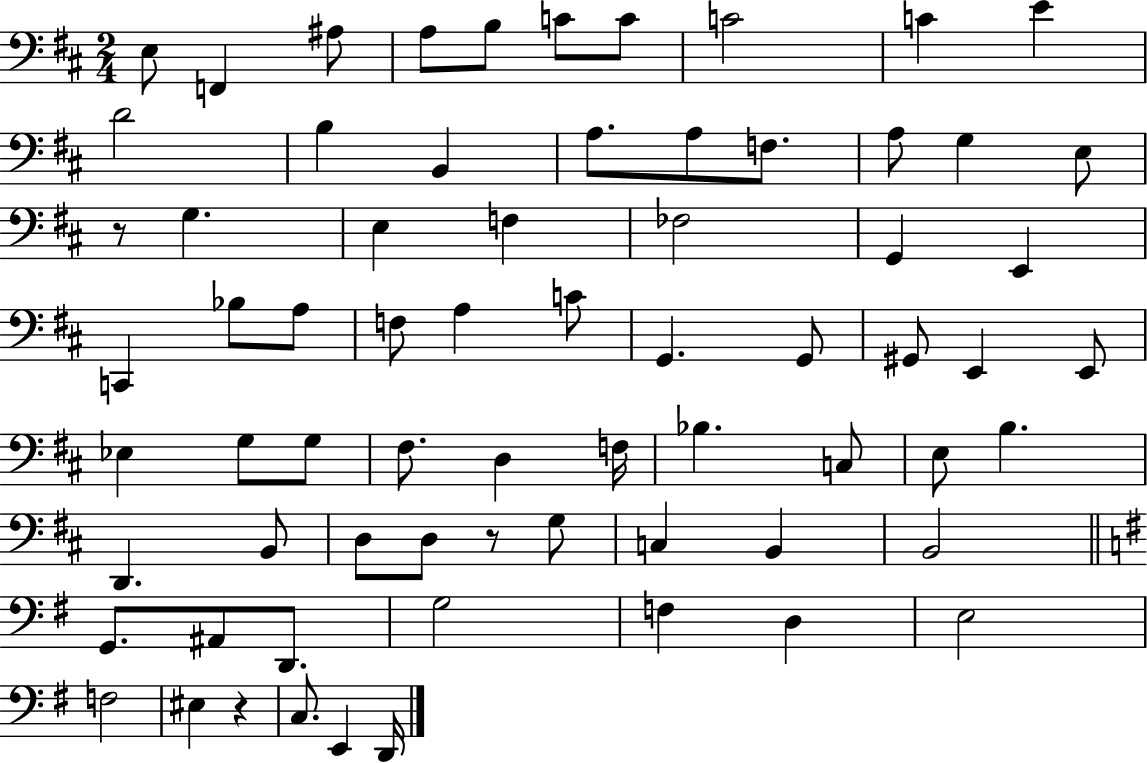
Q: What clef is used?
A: bass